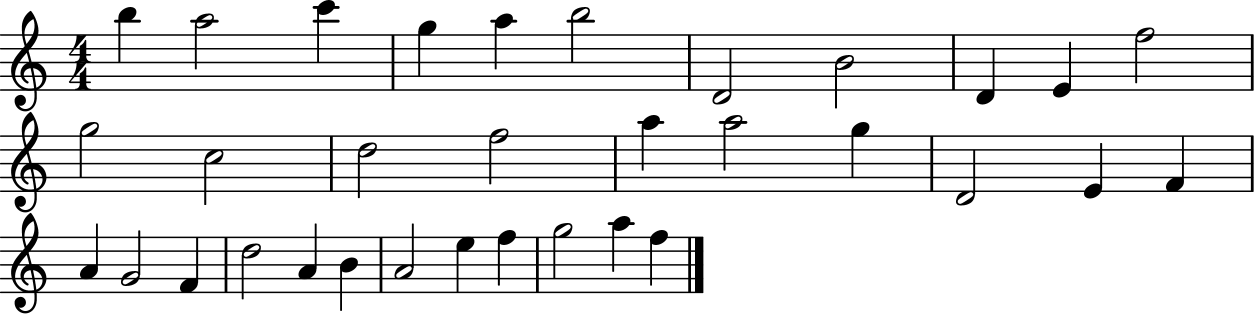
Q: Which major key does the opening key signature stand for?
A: C major